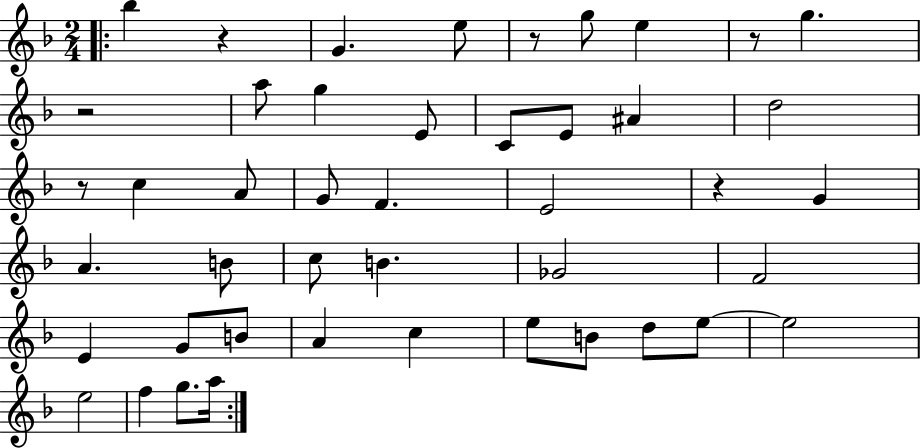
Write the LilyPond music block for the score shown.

{
  \clef treble
  \numericTimeSignature
  \time 2/4
  \key f \major
  \repeat volta 2 { \bar ".|:" bes''4 r4 | g'4. e''8 | r8 g''8 e''4 | r8 g''4. | \break r2 | a''8 g''4 e'8 | c'8 e'8 ais'4 | d''2 | \break r8 c''4 a'8 | g'8 f'4. | e'2 | r4 g'4 | \break a'4. b'8 | c''8 b'4. | ges'2 | f'2 | \break e'4 g'8 b'8 | a'4 c''4 | e''8 b'8 d''8 e''8~ | e''2 | \break e''2 | f''4 g''8. a''16 | }
}